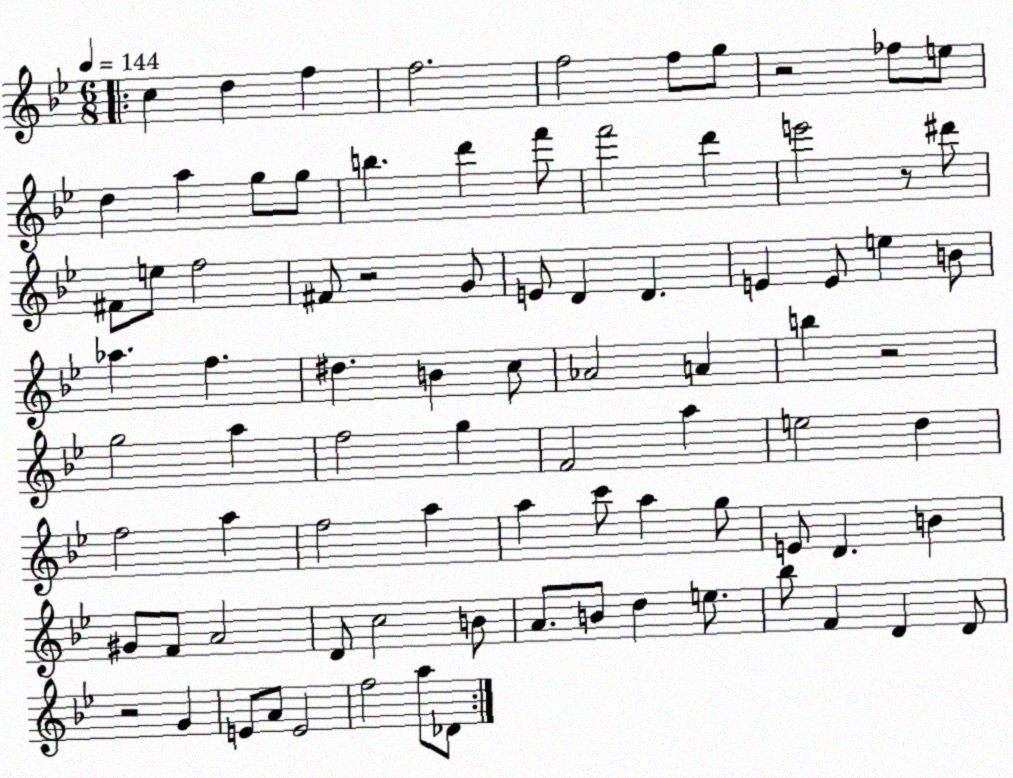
X:1
T:
M:6/8
L:1/8
Q:1/4=144
K:Bb
|: c2 d2 f2 | f6 | f4 f g | z4 _f =e |
d2 a2 g g | =b3 d'2 f' | f'4 d'2 | =e'4 z ^d' |
^F =e =f4 | ^F z4 G | =E D2 D3 | =E2 =E =e2 =B |
_a3 f3 | ^d3 =B2 c | _A4 =A2 | =b2 z4 |
g4 a2 | f4 g2 | F4 a2 | =e4 d2 |
f4 a2 | f4 a2 | a2 c' a2 g | =E D3 =B2 |
^G F A4 | D c4 =B | A3/2 =B d2 =e3/2 | b F2 D2 D |
z4 G2 | =E A =E4 | f4 a _D :|